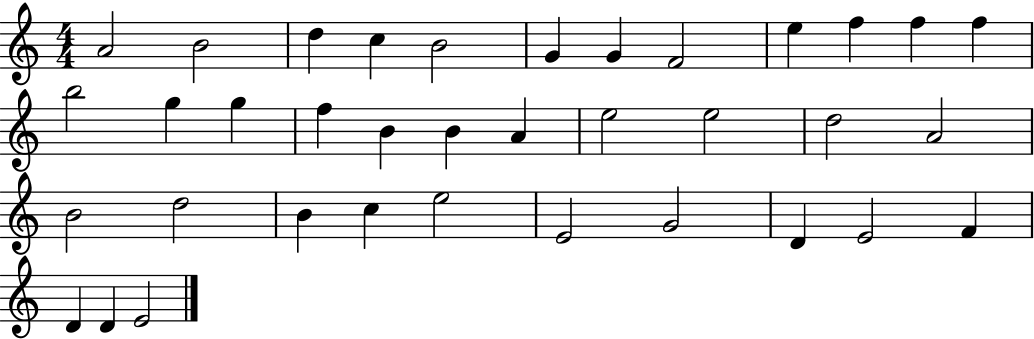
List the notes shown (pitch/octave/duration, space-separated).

A4/h B4/h D5/q C5/q B4/h G4/q G4/q F4/h E5/q F5/q F5/q F5/q B5/h G5/q G5/q F5/q B4/q B4/q A4/q E5/h E5/h D5/h A4/h B4/h D5/h B4/q C5/q E5/h E4/h G4/h D4/q E4/h F4/q D4/q D4/q E4/h